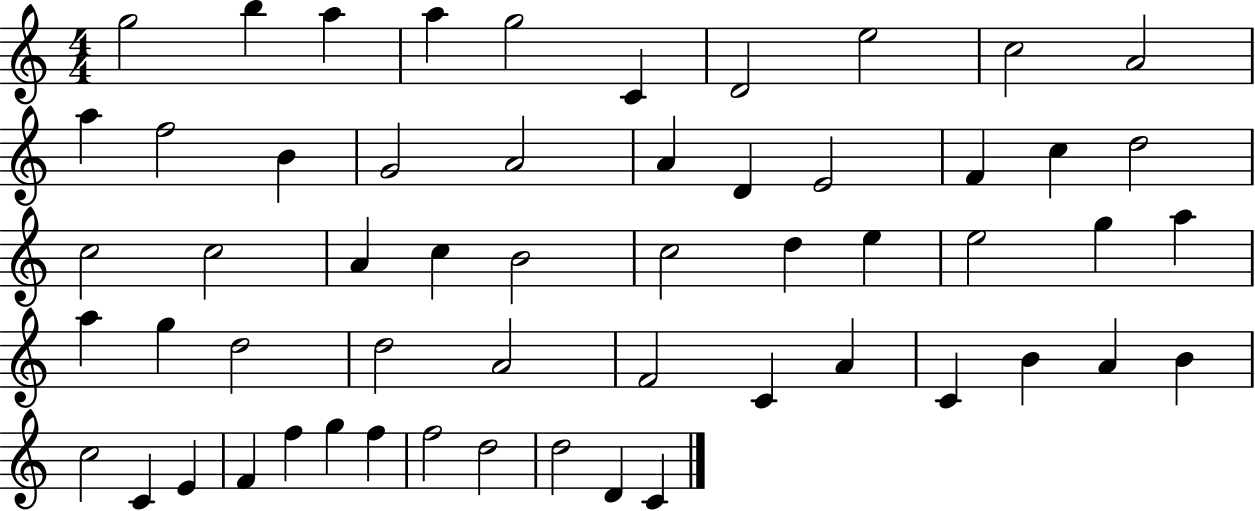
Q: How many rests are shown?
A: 0